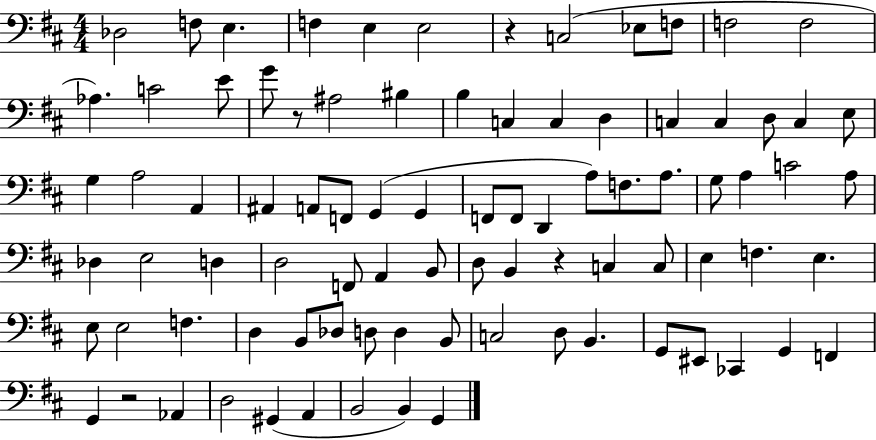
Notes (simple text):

Db3/h F3/e E3/q. F3/q E3/q E3/h R/q C3/h Eb3/e F3/e F3/h F3/h Ab3/q. C4/h E4/e G4/e R/e A#3/h B#3/q B3/q C3/q C3/q D3/q C3/q C3/q D3/e C3/q E3/e G3/q A3/h A2/q A#2/q A2/e F2/e G2/q G2/q F2/e F2/e D2/q A3/e F3/e. A3/e. G3/e A3/q C4/h A3/e Db3/q E3/h D3/q D3/h F2/e A2/q B2/e D3/e B2/q R/q C3/q C3/e E3/q F3/q. E3/q. E3/e E3/h F3/q. D3/q B2/e Db3/e D3/e D3/q B2/e C3/h D3/e B2/q. G2/e E#2/e Cb2/q G2/q F2/q G2/q R/h Ab2/q D3/h G#2/q A2/q B2/h B2/q G2/q